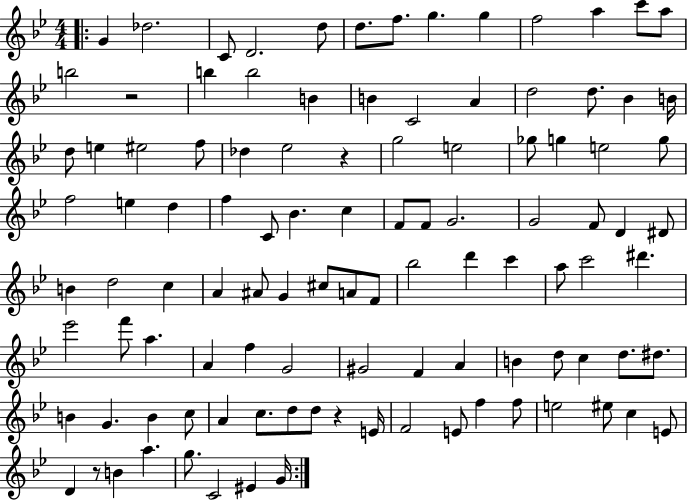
X:1
T:
M:4/4
L:1/8
K:Bb
|: G2 _d6 | C D6 d | d3/2 f3/2 g3 g2 | f4 a2 c' a |
=b4 z4 | =b2 =b4 =B2 | =B2 C4 A2 | d4 d3/2 B2 =B/2 |
d =e2 ^e4 f | _d2 e4 z2 | g4 =e4 | _g =g2 =e4 =g |
f4 =e2 d2 | f2 C B3 c2 | F F G6 | G4 F D2 ^D |
=B2 d4 c2 | A2 ^A G2 ^c =A F | b4 d'2 c'2 | a c'4 ^d'3 |
e'4 f' a3 | A2 f2 G4 | ^G4 F2 A2 | =B2 d c2 d3/2 ^d3/2 |
=B2 G3 =B2 c | A2 c3/2 d d z2 =E/2 | F4 =E f2 f | =e4 ^e c2 =E |
D2 z =B2 a3 | g3/2 C4 ^E2 G/2 :|